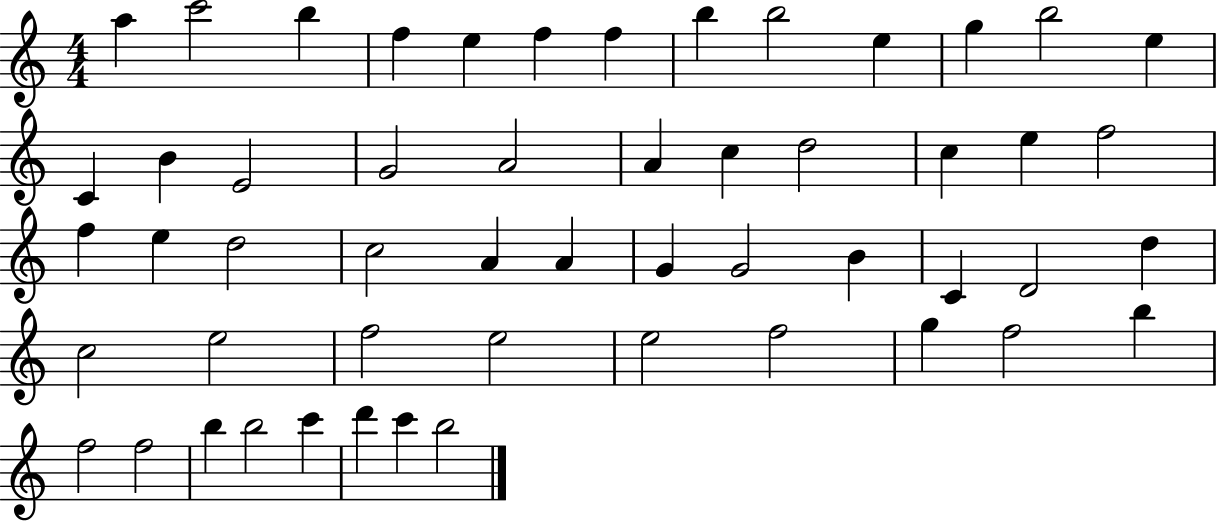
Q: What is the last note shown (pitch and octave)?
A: B5